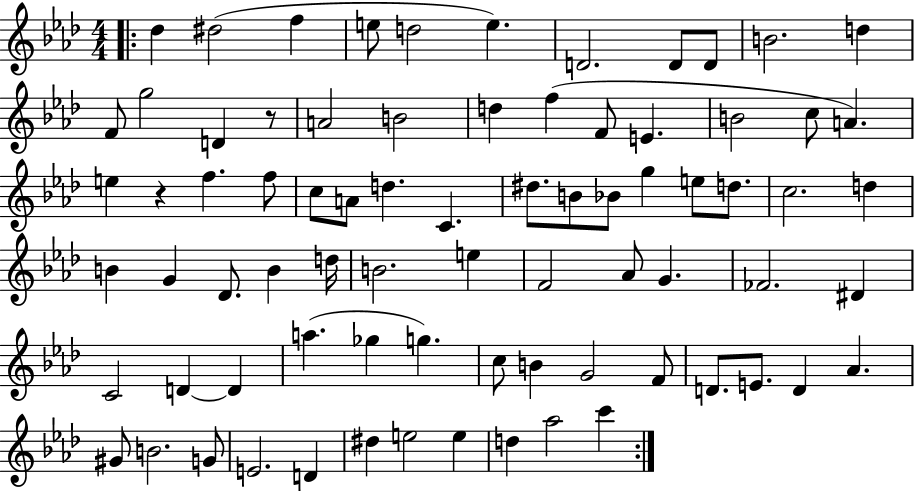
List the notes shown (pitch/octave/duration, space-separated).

Db5/q D#5/h F5/q E5/e D5/h E5/q. D4/h. D4/e D4/e B4/h. D5/q F4/e G5/h D4/q R/e A4/h B4/h D5/q F5/q F4/e E4/q. B4/h C5/e A4/q. E5/q R/q F5/q. F5/e C5/e A4/e D5/q. C4/q. D#5/e. B4/e Bb4/e G5/q E5/e D5/e. C5/h. D5/q B4/q G4/q Db4/e. B4/q D5/s B4/h. E5/q F4/h Ab4/e G4/q. Fb4/h. D#4/q C4/h D4/q D4/q A5/q. Gb5/q G5/q. C5/e B4/q G4/h F4/e D4/e. E4/e. D4/q Ab4/q. G#4/e B4/h. G4/e E4/h. D4/q D#5/q E5/h E5/q D5/q Ab5/h C6/q